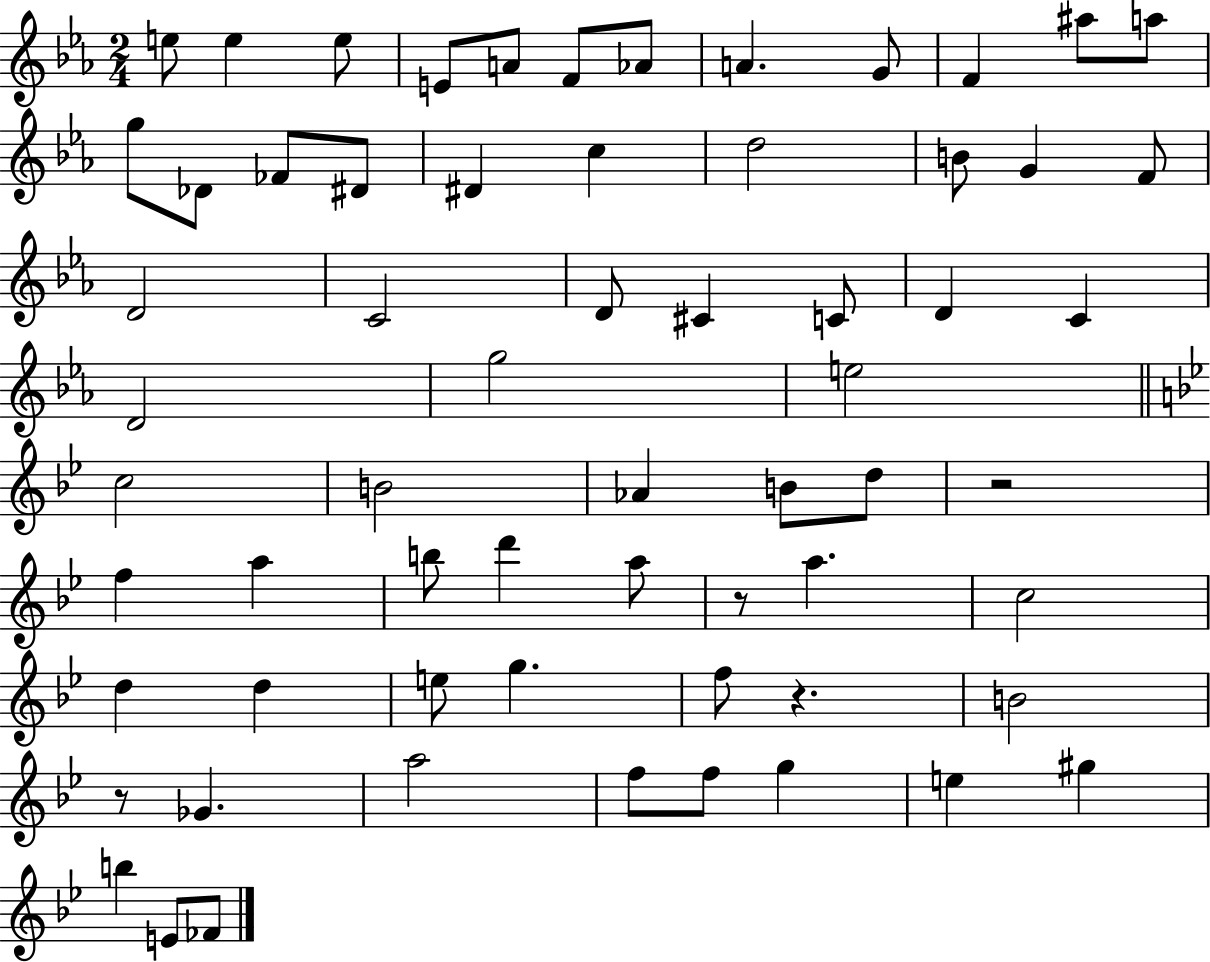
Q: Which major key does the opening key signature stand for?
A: Eb major